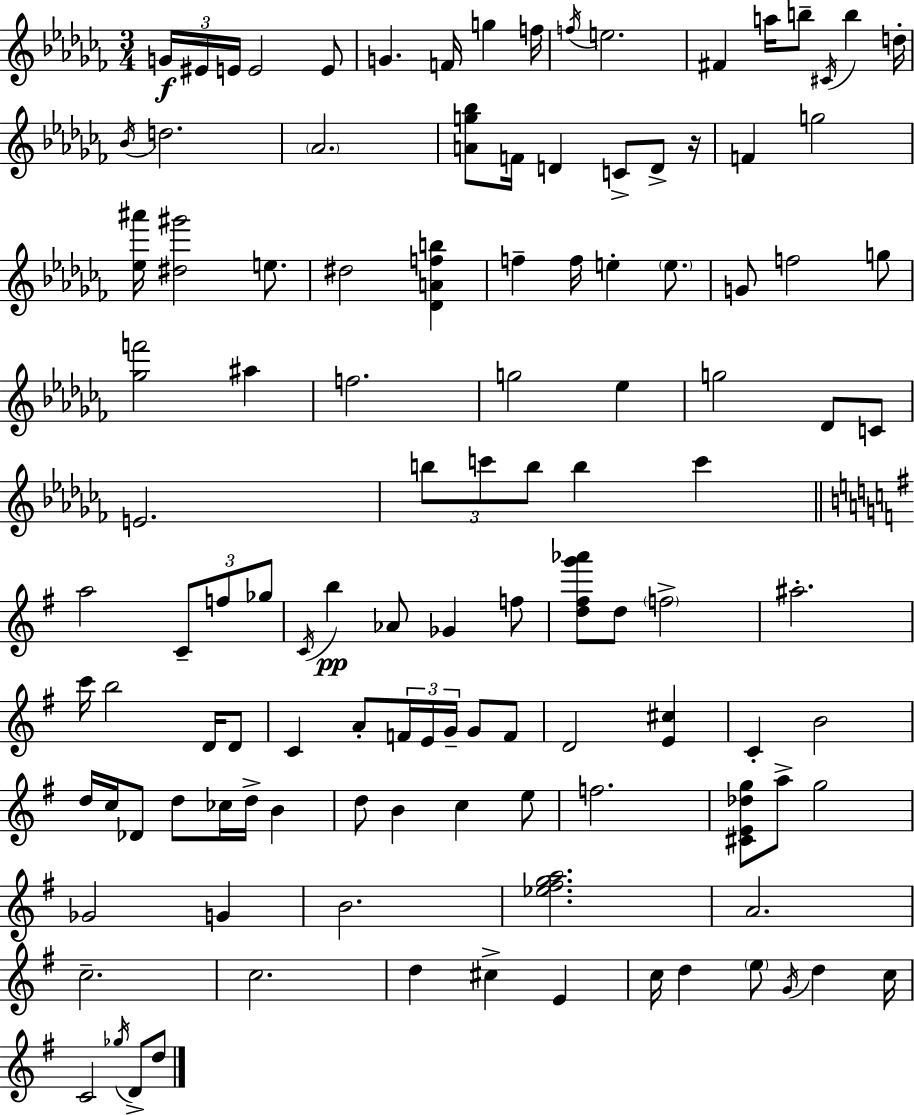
X:1
T:
M:3/4
L:1/8
K:Abm
(3!f!=G/2 ^E/2 =E/2 =E4 =E | =G3 =F/2 =g2 =f/2 | {/=f/2} =e6 | ^F2 =a/2 !tenuto!=b {/^C/2} =b2 .=d/2 |
{/B/2} =d6 | A6 | [=A=gb] =F/2 =D2 !accent!=C !accent!=D z/2 | =F2 =g4 |
[e^a']/2 [^d^g']4 =e3/2 | ^d4 [_D=A=f=b]2 | !tenuto!=f2 =f/2 .=e2 =e3/2 | =G =f4 =g |
[g=f']4 ^a2 | =f6 | =g4 e2 | =g4 D =C |
=E6 | (3=b =c' =b =b2 =c'2 ||
K:G
a4 (3!tenuto!C =f _g | {/C/2} !pp!b2 _A _G2 =f | [dfg'_a'] d !accent!=f4 | .^a6 |
c'/2 b4 D/2 D | C2 .A (3=F/2 E/2 !tenuto!G/2 G =F | D4 [E^c]2 | .C2 B4 |
d/2 c/2 _D =d _c/2 !accent!=d/2 B2 | d B2 c2 e | =f6 | [^CE_dg] !accent!a g4 |
_G4 =G2 | B6 | [_efga]6 | A6 |
!tenuto!c6 | c6 | d2 !accent!^c2 E2 | c/2 d2 e {/G/2} d2 c/2 |
C4 {/_g/2} !accent!D d |]